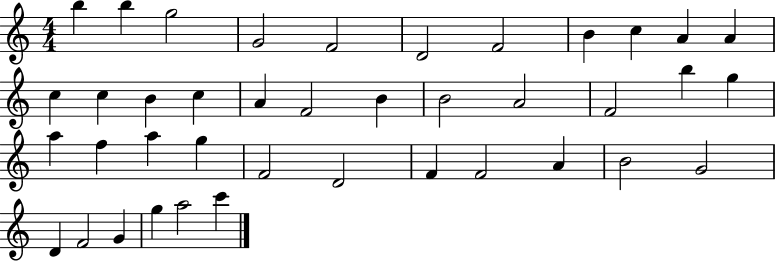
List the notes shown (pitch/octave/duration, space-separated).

B5/q B5/q G5/h G4/h F4/h D4/h F4/h B4/q C5/q A4/q A4/q C5/q C5/q B4/q C5/q A4/q F4/h B4/q B4/h A4/h F4/h B5/q G5/q A5/q F5/q A5/q G5/q F4/h D4/h F4/q F4/h A4/q B4/h G4/h D4/q F4/h G4/q G5/q A5/h C6/q